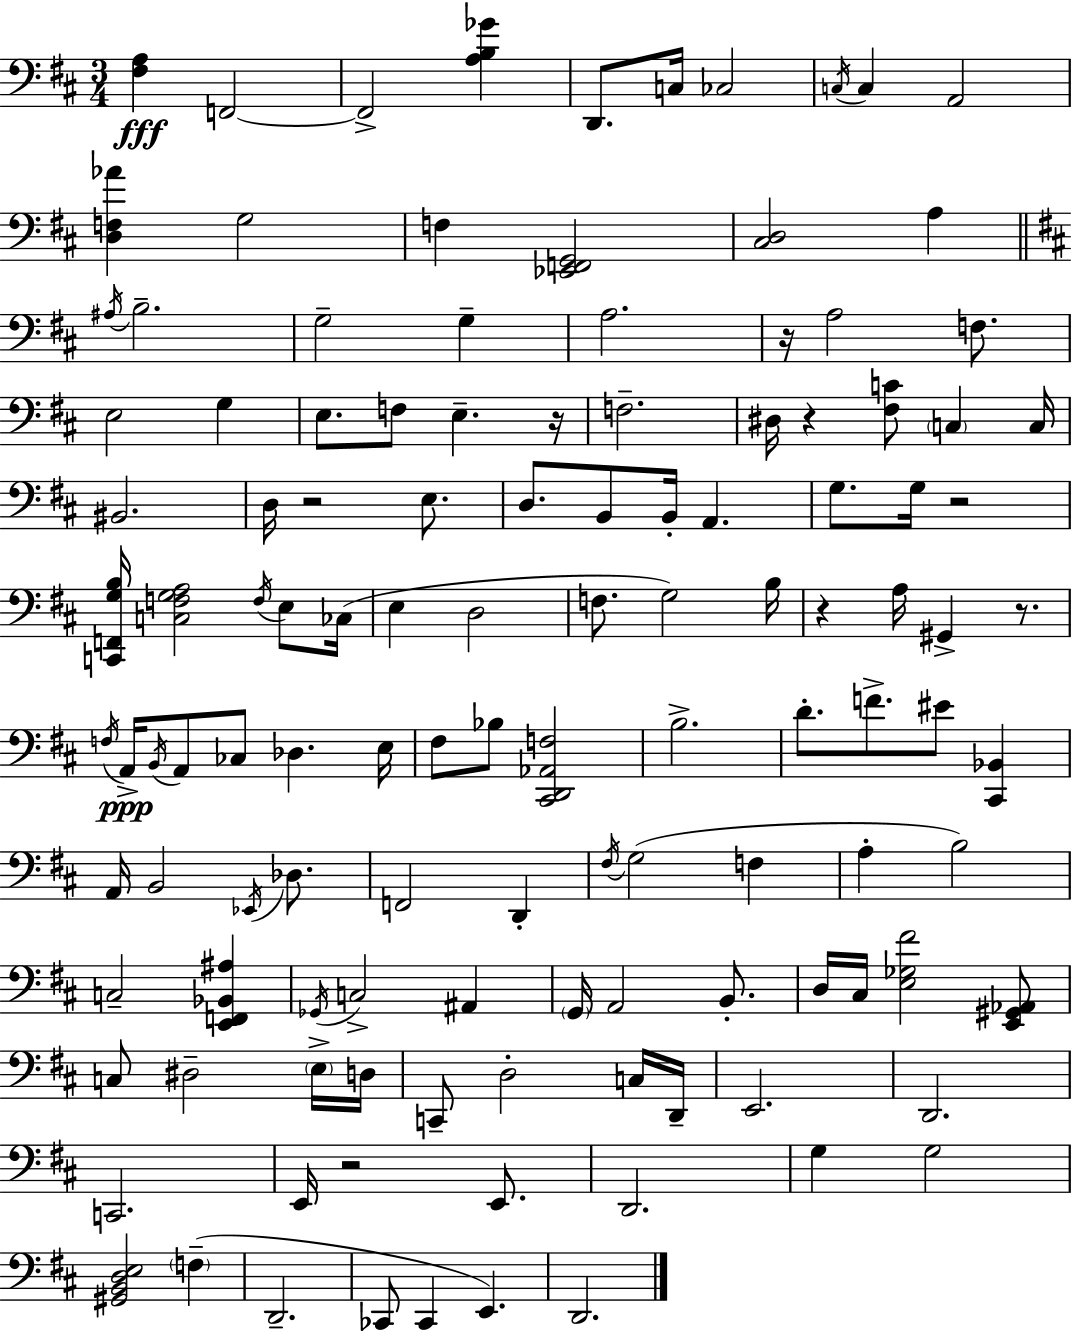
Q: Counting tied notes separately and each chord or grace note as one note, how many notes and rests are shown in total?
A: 123